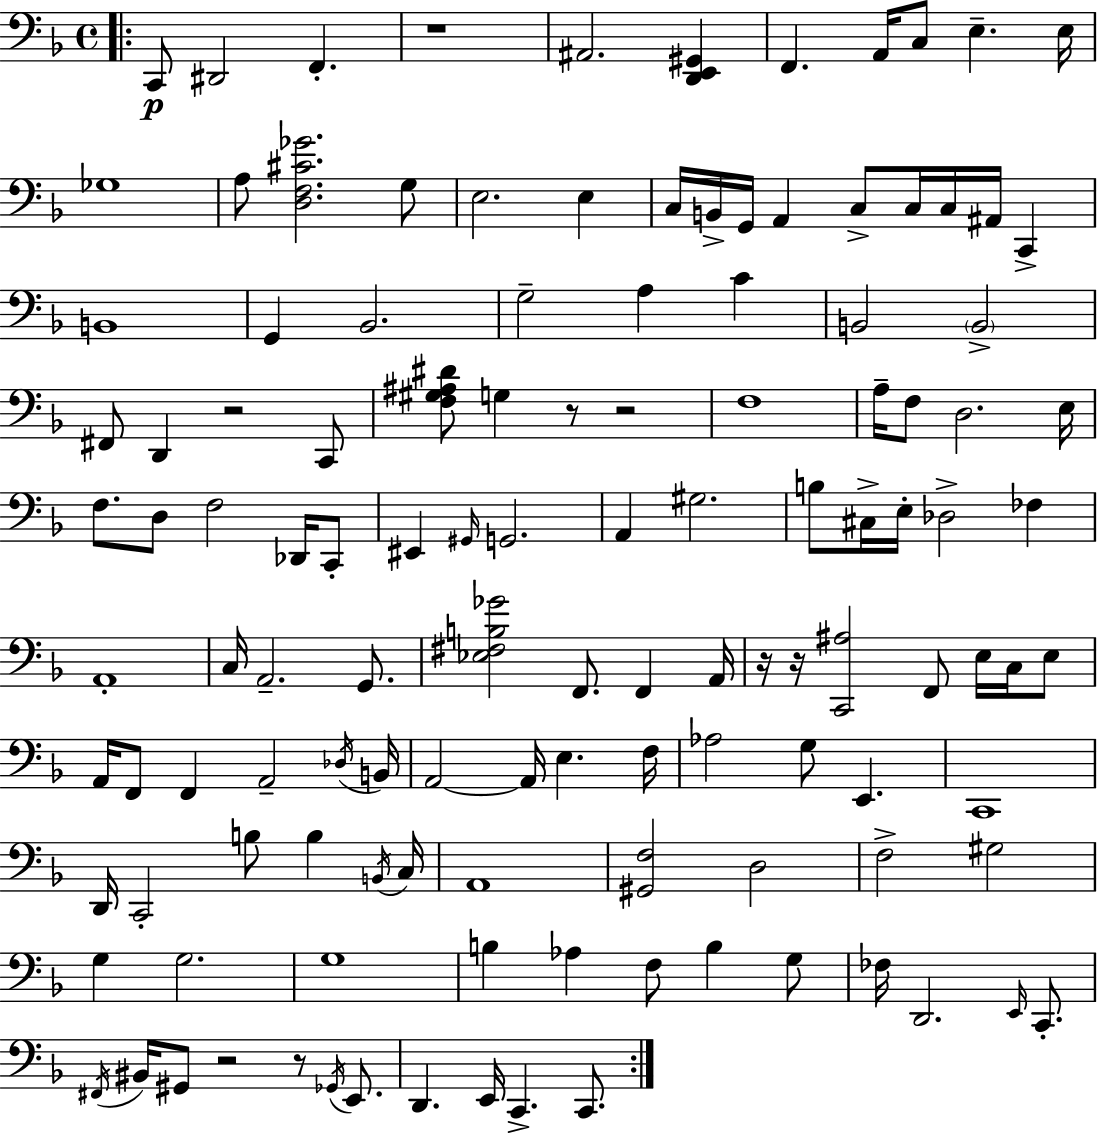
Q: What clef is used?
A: bass